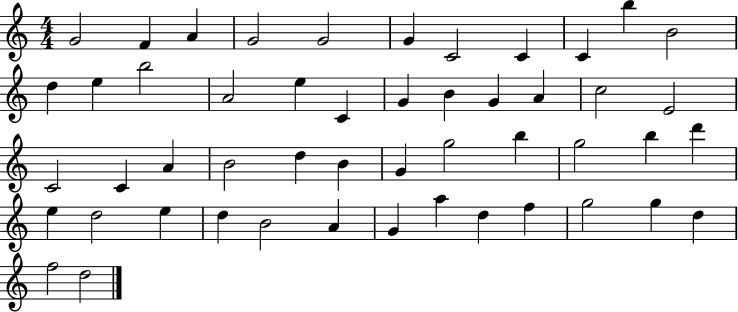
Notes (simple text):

G4/h F4/q A4/q G4/h G4/h G4/q C4/h C4/q C4/q B5/q B4/h D5/q E5/q B5/h A4/h E5/q C4/q G4/q B4/q G4/q A4/q C5/h E4/h C4/h C4/q A4/q B4/h D5/q B4/q G4/q G5/h B5/q G5/h B5/q D6/q E5/q D5/h E5/q D5/q B4/h A4/q G4/q A5/q D5/q F5/q G5/h G5/q D5/q F5/h D5/h